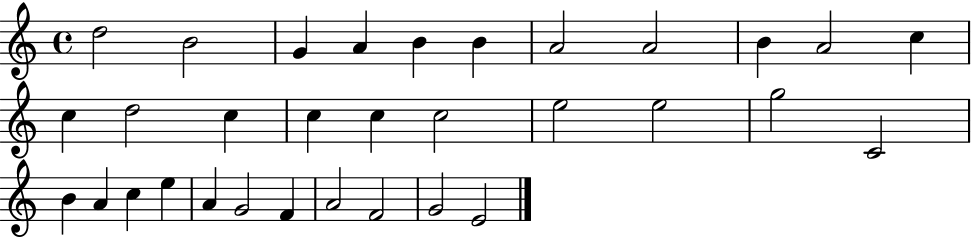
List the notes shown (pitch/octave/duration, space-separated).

D5/h B4/h G4/q A4/q B4/q B4/q A4/h A4/h B4/q A4/h C5/q C5/q D5/h C5/q C5/q C5/q C5/h E5/h E5/h G5/h C4/h B4/q A4/q C5/q E5/q A4/q G4/h F4/q A4/h F4/h G4/h E4/h